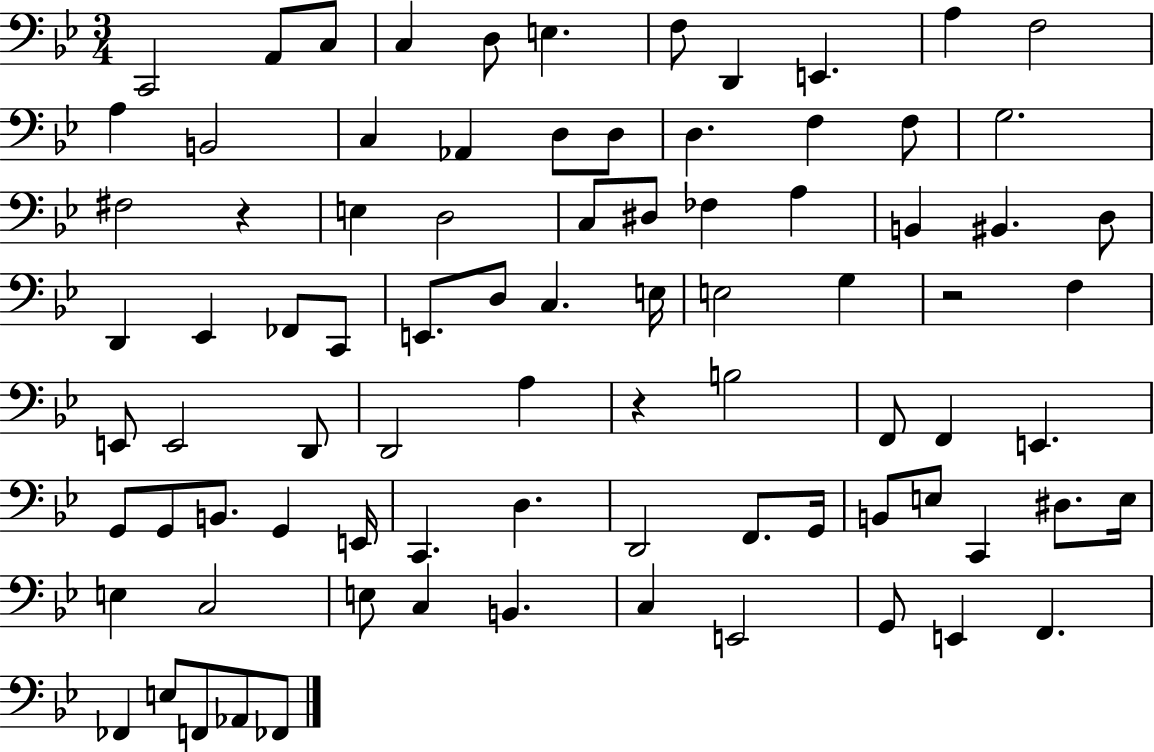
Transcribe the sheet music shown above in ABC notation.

X:1
T:
M:3/4
L:1/8
K:Bb clef=bass
C,,4 A,, C, | C,2 D, =E,3 | F, D,,2 =E,,3 | A,2 F,4 |
A,2 =B,,4 | C,2 _A,,2 D, D, | D,3 F,2 F, | G,6 |
^F,4 z2 | =E,2 D,4 | C, ^D, _F,2 A,2 | =B,,2 ^B,,3 D, |
D,,2 E,,2 _F,, C,, | =E,,3/2 D, C,3 =E,/2 | =E,4 G,2 | z4 F,2 |
=E,, =E,,4 D,, | D,,4 A,2 | z2 =B,4 | F,, F,,2 =E,,3 |
G,, G,, =B,,3/2 G,,2 =E,,/2 | C,,3 D,3 | D,,4 F,,3/2 G,,/2 | =B,, =E, C,,2 ^D,3/2 =E,/2 |
=E,2 C,4 | =E, C,2 =B,,3 | C,2 =E,,4 | G,, =E,,2 F,,3 |
_F,,2 =E, =F,, _A,, _F,, |]